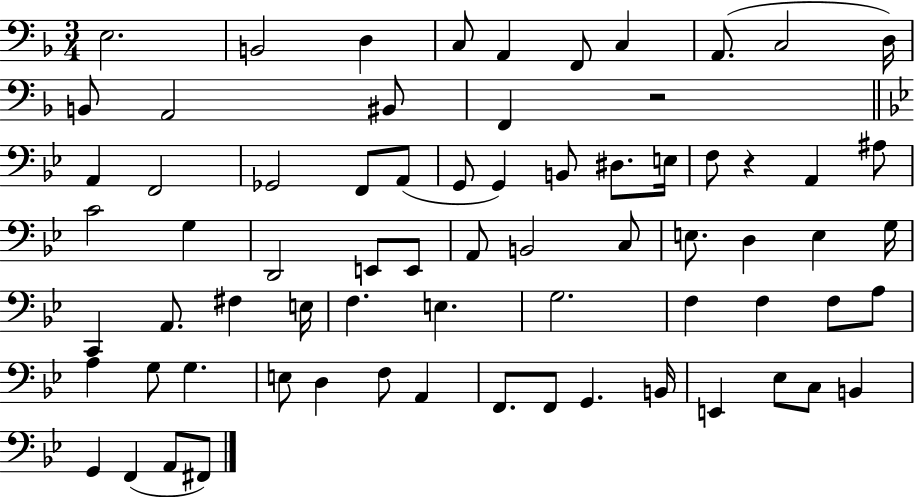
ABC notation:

X:1
T:
M:3/4
L:1/8
K:F clef=bass
E,6 | =B,,4 D,2 | C, A,,2 F,, C,2 | (A,,3/2 C,4 D,/2) |
=B,, A,,4 ^B,, | F,,2 z4 ||
K:Gm clef=bass
A,,2 F,,4 | _G,,4 F,, (A,, | G,, G,,2) =B,, ^D,3/2 =E,/2 | F, z2 A,,2 ^A, |
C4 G,2 | D,,4 =E,, =E,, | A,, =B,,4 C, | =E,3/2 D,2 =E,2 G,/2 |
C,,2 A,,3/2 ^F,2 =E,/2 | F,3 =E,3 | G,6 | F,2 F,2 F, A, |
A,2 G, G,3 | =E, D,2 F, A,,2 | F,,3/2 F,, G,,3 =B,,/2 | =E,,2 _E, C, =B,,2 |
G,,2 (F,,2 A,, ^F,,) |]